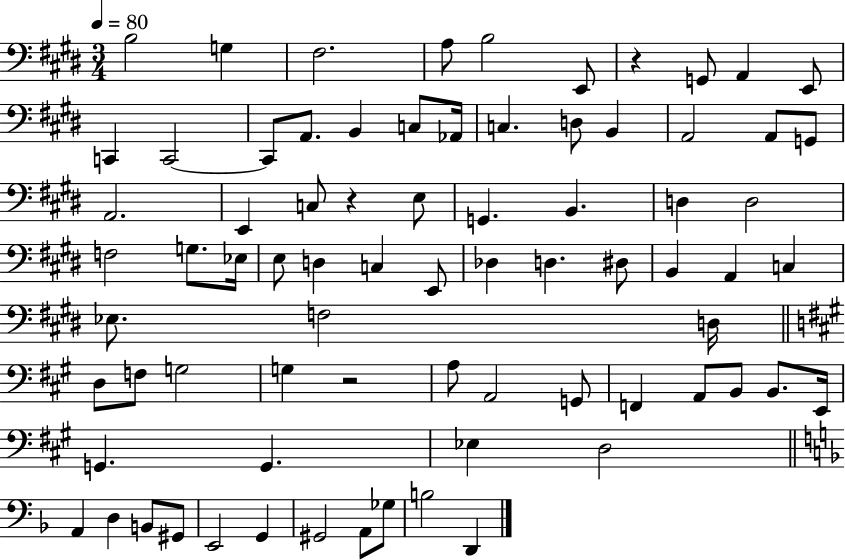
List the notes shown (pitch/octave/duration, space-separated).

B3/h G3/q F#3/h. A3/e B3/h E2/e R/q G2/e A2/q E2/e C2/q C2/h C2/e A2/e. B2/q C3/e Ab2/s C3/q. D3/e B2/q A2/h A2/e G2/e A2/h. E2/q C3/e R/q E3/e G2/q. B2/q. D3/q D3/h F3/h G3/e. Eb3/s E3/e D3/q C3/q E2/e Db3/q D3/q. D#3/e B2/q A2/q C3/q Eb3/e. F3/h D3/s D3/e F3/e G3/h G3/q R/h A3/e A2/h G2/e F2/q A2/e B2/e B2/e. E2/s G2/q. G2/q. Eb3/q D3/h A2/q D3/q B2/e G#2/e E2/h G2/q G#2/h A2/e Gb3/e B3/h D2/q